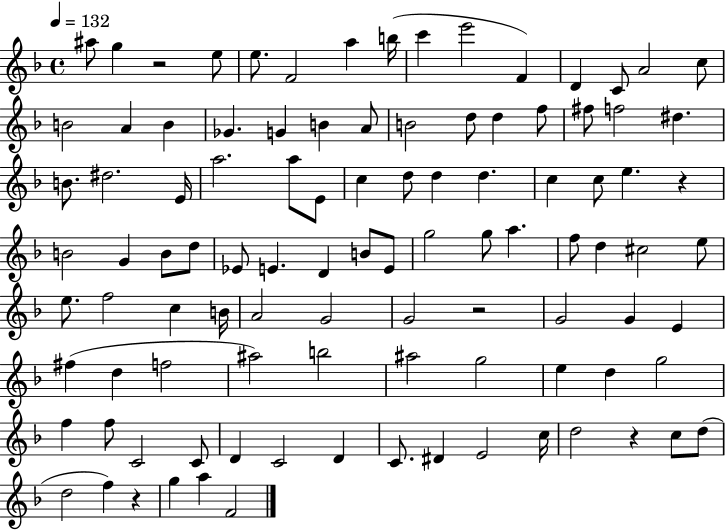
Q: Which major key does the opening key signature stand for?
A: F major